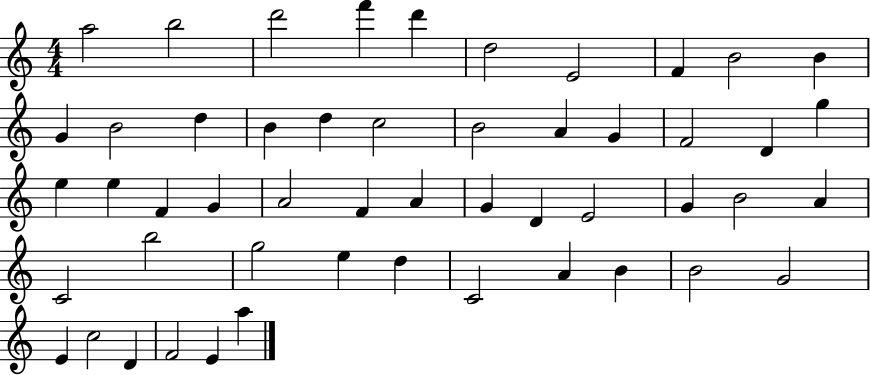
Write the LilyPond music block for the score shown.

{
  \clef treble
  \numericTimeSignature
  \time 4/4
  \key c \major
  a''2 b''2 | d'''2 f'''4 d'''4 | d''2 e'2 | f'4 b'2 b'4 | \break g'4 b'2 d''4 | b'4 d''4 c''2 | b'2 a'4 g'4 | f'2 d'4 g''4 | \break e''4 e''4 f'4 g'4 | a'2 f'4 a'4 | g'4 d'4 e'2 | g'4 b'2 a'4 | \break c'2 b''2 | g''2 e''4 d''4 | c'2 a'4 b'4 | b'2 g'2 | \break e'4 c''2 d'4 | f'2 e'4 a''4 | \bar "|."
}